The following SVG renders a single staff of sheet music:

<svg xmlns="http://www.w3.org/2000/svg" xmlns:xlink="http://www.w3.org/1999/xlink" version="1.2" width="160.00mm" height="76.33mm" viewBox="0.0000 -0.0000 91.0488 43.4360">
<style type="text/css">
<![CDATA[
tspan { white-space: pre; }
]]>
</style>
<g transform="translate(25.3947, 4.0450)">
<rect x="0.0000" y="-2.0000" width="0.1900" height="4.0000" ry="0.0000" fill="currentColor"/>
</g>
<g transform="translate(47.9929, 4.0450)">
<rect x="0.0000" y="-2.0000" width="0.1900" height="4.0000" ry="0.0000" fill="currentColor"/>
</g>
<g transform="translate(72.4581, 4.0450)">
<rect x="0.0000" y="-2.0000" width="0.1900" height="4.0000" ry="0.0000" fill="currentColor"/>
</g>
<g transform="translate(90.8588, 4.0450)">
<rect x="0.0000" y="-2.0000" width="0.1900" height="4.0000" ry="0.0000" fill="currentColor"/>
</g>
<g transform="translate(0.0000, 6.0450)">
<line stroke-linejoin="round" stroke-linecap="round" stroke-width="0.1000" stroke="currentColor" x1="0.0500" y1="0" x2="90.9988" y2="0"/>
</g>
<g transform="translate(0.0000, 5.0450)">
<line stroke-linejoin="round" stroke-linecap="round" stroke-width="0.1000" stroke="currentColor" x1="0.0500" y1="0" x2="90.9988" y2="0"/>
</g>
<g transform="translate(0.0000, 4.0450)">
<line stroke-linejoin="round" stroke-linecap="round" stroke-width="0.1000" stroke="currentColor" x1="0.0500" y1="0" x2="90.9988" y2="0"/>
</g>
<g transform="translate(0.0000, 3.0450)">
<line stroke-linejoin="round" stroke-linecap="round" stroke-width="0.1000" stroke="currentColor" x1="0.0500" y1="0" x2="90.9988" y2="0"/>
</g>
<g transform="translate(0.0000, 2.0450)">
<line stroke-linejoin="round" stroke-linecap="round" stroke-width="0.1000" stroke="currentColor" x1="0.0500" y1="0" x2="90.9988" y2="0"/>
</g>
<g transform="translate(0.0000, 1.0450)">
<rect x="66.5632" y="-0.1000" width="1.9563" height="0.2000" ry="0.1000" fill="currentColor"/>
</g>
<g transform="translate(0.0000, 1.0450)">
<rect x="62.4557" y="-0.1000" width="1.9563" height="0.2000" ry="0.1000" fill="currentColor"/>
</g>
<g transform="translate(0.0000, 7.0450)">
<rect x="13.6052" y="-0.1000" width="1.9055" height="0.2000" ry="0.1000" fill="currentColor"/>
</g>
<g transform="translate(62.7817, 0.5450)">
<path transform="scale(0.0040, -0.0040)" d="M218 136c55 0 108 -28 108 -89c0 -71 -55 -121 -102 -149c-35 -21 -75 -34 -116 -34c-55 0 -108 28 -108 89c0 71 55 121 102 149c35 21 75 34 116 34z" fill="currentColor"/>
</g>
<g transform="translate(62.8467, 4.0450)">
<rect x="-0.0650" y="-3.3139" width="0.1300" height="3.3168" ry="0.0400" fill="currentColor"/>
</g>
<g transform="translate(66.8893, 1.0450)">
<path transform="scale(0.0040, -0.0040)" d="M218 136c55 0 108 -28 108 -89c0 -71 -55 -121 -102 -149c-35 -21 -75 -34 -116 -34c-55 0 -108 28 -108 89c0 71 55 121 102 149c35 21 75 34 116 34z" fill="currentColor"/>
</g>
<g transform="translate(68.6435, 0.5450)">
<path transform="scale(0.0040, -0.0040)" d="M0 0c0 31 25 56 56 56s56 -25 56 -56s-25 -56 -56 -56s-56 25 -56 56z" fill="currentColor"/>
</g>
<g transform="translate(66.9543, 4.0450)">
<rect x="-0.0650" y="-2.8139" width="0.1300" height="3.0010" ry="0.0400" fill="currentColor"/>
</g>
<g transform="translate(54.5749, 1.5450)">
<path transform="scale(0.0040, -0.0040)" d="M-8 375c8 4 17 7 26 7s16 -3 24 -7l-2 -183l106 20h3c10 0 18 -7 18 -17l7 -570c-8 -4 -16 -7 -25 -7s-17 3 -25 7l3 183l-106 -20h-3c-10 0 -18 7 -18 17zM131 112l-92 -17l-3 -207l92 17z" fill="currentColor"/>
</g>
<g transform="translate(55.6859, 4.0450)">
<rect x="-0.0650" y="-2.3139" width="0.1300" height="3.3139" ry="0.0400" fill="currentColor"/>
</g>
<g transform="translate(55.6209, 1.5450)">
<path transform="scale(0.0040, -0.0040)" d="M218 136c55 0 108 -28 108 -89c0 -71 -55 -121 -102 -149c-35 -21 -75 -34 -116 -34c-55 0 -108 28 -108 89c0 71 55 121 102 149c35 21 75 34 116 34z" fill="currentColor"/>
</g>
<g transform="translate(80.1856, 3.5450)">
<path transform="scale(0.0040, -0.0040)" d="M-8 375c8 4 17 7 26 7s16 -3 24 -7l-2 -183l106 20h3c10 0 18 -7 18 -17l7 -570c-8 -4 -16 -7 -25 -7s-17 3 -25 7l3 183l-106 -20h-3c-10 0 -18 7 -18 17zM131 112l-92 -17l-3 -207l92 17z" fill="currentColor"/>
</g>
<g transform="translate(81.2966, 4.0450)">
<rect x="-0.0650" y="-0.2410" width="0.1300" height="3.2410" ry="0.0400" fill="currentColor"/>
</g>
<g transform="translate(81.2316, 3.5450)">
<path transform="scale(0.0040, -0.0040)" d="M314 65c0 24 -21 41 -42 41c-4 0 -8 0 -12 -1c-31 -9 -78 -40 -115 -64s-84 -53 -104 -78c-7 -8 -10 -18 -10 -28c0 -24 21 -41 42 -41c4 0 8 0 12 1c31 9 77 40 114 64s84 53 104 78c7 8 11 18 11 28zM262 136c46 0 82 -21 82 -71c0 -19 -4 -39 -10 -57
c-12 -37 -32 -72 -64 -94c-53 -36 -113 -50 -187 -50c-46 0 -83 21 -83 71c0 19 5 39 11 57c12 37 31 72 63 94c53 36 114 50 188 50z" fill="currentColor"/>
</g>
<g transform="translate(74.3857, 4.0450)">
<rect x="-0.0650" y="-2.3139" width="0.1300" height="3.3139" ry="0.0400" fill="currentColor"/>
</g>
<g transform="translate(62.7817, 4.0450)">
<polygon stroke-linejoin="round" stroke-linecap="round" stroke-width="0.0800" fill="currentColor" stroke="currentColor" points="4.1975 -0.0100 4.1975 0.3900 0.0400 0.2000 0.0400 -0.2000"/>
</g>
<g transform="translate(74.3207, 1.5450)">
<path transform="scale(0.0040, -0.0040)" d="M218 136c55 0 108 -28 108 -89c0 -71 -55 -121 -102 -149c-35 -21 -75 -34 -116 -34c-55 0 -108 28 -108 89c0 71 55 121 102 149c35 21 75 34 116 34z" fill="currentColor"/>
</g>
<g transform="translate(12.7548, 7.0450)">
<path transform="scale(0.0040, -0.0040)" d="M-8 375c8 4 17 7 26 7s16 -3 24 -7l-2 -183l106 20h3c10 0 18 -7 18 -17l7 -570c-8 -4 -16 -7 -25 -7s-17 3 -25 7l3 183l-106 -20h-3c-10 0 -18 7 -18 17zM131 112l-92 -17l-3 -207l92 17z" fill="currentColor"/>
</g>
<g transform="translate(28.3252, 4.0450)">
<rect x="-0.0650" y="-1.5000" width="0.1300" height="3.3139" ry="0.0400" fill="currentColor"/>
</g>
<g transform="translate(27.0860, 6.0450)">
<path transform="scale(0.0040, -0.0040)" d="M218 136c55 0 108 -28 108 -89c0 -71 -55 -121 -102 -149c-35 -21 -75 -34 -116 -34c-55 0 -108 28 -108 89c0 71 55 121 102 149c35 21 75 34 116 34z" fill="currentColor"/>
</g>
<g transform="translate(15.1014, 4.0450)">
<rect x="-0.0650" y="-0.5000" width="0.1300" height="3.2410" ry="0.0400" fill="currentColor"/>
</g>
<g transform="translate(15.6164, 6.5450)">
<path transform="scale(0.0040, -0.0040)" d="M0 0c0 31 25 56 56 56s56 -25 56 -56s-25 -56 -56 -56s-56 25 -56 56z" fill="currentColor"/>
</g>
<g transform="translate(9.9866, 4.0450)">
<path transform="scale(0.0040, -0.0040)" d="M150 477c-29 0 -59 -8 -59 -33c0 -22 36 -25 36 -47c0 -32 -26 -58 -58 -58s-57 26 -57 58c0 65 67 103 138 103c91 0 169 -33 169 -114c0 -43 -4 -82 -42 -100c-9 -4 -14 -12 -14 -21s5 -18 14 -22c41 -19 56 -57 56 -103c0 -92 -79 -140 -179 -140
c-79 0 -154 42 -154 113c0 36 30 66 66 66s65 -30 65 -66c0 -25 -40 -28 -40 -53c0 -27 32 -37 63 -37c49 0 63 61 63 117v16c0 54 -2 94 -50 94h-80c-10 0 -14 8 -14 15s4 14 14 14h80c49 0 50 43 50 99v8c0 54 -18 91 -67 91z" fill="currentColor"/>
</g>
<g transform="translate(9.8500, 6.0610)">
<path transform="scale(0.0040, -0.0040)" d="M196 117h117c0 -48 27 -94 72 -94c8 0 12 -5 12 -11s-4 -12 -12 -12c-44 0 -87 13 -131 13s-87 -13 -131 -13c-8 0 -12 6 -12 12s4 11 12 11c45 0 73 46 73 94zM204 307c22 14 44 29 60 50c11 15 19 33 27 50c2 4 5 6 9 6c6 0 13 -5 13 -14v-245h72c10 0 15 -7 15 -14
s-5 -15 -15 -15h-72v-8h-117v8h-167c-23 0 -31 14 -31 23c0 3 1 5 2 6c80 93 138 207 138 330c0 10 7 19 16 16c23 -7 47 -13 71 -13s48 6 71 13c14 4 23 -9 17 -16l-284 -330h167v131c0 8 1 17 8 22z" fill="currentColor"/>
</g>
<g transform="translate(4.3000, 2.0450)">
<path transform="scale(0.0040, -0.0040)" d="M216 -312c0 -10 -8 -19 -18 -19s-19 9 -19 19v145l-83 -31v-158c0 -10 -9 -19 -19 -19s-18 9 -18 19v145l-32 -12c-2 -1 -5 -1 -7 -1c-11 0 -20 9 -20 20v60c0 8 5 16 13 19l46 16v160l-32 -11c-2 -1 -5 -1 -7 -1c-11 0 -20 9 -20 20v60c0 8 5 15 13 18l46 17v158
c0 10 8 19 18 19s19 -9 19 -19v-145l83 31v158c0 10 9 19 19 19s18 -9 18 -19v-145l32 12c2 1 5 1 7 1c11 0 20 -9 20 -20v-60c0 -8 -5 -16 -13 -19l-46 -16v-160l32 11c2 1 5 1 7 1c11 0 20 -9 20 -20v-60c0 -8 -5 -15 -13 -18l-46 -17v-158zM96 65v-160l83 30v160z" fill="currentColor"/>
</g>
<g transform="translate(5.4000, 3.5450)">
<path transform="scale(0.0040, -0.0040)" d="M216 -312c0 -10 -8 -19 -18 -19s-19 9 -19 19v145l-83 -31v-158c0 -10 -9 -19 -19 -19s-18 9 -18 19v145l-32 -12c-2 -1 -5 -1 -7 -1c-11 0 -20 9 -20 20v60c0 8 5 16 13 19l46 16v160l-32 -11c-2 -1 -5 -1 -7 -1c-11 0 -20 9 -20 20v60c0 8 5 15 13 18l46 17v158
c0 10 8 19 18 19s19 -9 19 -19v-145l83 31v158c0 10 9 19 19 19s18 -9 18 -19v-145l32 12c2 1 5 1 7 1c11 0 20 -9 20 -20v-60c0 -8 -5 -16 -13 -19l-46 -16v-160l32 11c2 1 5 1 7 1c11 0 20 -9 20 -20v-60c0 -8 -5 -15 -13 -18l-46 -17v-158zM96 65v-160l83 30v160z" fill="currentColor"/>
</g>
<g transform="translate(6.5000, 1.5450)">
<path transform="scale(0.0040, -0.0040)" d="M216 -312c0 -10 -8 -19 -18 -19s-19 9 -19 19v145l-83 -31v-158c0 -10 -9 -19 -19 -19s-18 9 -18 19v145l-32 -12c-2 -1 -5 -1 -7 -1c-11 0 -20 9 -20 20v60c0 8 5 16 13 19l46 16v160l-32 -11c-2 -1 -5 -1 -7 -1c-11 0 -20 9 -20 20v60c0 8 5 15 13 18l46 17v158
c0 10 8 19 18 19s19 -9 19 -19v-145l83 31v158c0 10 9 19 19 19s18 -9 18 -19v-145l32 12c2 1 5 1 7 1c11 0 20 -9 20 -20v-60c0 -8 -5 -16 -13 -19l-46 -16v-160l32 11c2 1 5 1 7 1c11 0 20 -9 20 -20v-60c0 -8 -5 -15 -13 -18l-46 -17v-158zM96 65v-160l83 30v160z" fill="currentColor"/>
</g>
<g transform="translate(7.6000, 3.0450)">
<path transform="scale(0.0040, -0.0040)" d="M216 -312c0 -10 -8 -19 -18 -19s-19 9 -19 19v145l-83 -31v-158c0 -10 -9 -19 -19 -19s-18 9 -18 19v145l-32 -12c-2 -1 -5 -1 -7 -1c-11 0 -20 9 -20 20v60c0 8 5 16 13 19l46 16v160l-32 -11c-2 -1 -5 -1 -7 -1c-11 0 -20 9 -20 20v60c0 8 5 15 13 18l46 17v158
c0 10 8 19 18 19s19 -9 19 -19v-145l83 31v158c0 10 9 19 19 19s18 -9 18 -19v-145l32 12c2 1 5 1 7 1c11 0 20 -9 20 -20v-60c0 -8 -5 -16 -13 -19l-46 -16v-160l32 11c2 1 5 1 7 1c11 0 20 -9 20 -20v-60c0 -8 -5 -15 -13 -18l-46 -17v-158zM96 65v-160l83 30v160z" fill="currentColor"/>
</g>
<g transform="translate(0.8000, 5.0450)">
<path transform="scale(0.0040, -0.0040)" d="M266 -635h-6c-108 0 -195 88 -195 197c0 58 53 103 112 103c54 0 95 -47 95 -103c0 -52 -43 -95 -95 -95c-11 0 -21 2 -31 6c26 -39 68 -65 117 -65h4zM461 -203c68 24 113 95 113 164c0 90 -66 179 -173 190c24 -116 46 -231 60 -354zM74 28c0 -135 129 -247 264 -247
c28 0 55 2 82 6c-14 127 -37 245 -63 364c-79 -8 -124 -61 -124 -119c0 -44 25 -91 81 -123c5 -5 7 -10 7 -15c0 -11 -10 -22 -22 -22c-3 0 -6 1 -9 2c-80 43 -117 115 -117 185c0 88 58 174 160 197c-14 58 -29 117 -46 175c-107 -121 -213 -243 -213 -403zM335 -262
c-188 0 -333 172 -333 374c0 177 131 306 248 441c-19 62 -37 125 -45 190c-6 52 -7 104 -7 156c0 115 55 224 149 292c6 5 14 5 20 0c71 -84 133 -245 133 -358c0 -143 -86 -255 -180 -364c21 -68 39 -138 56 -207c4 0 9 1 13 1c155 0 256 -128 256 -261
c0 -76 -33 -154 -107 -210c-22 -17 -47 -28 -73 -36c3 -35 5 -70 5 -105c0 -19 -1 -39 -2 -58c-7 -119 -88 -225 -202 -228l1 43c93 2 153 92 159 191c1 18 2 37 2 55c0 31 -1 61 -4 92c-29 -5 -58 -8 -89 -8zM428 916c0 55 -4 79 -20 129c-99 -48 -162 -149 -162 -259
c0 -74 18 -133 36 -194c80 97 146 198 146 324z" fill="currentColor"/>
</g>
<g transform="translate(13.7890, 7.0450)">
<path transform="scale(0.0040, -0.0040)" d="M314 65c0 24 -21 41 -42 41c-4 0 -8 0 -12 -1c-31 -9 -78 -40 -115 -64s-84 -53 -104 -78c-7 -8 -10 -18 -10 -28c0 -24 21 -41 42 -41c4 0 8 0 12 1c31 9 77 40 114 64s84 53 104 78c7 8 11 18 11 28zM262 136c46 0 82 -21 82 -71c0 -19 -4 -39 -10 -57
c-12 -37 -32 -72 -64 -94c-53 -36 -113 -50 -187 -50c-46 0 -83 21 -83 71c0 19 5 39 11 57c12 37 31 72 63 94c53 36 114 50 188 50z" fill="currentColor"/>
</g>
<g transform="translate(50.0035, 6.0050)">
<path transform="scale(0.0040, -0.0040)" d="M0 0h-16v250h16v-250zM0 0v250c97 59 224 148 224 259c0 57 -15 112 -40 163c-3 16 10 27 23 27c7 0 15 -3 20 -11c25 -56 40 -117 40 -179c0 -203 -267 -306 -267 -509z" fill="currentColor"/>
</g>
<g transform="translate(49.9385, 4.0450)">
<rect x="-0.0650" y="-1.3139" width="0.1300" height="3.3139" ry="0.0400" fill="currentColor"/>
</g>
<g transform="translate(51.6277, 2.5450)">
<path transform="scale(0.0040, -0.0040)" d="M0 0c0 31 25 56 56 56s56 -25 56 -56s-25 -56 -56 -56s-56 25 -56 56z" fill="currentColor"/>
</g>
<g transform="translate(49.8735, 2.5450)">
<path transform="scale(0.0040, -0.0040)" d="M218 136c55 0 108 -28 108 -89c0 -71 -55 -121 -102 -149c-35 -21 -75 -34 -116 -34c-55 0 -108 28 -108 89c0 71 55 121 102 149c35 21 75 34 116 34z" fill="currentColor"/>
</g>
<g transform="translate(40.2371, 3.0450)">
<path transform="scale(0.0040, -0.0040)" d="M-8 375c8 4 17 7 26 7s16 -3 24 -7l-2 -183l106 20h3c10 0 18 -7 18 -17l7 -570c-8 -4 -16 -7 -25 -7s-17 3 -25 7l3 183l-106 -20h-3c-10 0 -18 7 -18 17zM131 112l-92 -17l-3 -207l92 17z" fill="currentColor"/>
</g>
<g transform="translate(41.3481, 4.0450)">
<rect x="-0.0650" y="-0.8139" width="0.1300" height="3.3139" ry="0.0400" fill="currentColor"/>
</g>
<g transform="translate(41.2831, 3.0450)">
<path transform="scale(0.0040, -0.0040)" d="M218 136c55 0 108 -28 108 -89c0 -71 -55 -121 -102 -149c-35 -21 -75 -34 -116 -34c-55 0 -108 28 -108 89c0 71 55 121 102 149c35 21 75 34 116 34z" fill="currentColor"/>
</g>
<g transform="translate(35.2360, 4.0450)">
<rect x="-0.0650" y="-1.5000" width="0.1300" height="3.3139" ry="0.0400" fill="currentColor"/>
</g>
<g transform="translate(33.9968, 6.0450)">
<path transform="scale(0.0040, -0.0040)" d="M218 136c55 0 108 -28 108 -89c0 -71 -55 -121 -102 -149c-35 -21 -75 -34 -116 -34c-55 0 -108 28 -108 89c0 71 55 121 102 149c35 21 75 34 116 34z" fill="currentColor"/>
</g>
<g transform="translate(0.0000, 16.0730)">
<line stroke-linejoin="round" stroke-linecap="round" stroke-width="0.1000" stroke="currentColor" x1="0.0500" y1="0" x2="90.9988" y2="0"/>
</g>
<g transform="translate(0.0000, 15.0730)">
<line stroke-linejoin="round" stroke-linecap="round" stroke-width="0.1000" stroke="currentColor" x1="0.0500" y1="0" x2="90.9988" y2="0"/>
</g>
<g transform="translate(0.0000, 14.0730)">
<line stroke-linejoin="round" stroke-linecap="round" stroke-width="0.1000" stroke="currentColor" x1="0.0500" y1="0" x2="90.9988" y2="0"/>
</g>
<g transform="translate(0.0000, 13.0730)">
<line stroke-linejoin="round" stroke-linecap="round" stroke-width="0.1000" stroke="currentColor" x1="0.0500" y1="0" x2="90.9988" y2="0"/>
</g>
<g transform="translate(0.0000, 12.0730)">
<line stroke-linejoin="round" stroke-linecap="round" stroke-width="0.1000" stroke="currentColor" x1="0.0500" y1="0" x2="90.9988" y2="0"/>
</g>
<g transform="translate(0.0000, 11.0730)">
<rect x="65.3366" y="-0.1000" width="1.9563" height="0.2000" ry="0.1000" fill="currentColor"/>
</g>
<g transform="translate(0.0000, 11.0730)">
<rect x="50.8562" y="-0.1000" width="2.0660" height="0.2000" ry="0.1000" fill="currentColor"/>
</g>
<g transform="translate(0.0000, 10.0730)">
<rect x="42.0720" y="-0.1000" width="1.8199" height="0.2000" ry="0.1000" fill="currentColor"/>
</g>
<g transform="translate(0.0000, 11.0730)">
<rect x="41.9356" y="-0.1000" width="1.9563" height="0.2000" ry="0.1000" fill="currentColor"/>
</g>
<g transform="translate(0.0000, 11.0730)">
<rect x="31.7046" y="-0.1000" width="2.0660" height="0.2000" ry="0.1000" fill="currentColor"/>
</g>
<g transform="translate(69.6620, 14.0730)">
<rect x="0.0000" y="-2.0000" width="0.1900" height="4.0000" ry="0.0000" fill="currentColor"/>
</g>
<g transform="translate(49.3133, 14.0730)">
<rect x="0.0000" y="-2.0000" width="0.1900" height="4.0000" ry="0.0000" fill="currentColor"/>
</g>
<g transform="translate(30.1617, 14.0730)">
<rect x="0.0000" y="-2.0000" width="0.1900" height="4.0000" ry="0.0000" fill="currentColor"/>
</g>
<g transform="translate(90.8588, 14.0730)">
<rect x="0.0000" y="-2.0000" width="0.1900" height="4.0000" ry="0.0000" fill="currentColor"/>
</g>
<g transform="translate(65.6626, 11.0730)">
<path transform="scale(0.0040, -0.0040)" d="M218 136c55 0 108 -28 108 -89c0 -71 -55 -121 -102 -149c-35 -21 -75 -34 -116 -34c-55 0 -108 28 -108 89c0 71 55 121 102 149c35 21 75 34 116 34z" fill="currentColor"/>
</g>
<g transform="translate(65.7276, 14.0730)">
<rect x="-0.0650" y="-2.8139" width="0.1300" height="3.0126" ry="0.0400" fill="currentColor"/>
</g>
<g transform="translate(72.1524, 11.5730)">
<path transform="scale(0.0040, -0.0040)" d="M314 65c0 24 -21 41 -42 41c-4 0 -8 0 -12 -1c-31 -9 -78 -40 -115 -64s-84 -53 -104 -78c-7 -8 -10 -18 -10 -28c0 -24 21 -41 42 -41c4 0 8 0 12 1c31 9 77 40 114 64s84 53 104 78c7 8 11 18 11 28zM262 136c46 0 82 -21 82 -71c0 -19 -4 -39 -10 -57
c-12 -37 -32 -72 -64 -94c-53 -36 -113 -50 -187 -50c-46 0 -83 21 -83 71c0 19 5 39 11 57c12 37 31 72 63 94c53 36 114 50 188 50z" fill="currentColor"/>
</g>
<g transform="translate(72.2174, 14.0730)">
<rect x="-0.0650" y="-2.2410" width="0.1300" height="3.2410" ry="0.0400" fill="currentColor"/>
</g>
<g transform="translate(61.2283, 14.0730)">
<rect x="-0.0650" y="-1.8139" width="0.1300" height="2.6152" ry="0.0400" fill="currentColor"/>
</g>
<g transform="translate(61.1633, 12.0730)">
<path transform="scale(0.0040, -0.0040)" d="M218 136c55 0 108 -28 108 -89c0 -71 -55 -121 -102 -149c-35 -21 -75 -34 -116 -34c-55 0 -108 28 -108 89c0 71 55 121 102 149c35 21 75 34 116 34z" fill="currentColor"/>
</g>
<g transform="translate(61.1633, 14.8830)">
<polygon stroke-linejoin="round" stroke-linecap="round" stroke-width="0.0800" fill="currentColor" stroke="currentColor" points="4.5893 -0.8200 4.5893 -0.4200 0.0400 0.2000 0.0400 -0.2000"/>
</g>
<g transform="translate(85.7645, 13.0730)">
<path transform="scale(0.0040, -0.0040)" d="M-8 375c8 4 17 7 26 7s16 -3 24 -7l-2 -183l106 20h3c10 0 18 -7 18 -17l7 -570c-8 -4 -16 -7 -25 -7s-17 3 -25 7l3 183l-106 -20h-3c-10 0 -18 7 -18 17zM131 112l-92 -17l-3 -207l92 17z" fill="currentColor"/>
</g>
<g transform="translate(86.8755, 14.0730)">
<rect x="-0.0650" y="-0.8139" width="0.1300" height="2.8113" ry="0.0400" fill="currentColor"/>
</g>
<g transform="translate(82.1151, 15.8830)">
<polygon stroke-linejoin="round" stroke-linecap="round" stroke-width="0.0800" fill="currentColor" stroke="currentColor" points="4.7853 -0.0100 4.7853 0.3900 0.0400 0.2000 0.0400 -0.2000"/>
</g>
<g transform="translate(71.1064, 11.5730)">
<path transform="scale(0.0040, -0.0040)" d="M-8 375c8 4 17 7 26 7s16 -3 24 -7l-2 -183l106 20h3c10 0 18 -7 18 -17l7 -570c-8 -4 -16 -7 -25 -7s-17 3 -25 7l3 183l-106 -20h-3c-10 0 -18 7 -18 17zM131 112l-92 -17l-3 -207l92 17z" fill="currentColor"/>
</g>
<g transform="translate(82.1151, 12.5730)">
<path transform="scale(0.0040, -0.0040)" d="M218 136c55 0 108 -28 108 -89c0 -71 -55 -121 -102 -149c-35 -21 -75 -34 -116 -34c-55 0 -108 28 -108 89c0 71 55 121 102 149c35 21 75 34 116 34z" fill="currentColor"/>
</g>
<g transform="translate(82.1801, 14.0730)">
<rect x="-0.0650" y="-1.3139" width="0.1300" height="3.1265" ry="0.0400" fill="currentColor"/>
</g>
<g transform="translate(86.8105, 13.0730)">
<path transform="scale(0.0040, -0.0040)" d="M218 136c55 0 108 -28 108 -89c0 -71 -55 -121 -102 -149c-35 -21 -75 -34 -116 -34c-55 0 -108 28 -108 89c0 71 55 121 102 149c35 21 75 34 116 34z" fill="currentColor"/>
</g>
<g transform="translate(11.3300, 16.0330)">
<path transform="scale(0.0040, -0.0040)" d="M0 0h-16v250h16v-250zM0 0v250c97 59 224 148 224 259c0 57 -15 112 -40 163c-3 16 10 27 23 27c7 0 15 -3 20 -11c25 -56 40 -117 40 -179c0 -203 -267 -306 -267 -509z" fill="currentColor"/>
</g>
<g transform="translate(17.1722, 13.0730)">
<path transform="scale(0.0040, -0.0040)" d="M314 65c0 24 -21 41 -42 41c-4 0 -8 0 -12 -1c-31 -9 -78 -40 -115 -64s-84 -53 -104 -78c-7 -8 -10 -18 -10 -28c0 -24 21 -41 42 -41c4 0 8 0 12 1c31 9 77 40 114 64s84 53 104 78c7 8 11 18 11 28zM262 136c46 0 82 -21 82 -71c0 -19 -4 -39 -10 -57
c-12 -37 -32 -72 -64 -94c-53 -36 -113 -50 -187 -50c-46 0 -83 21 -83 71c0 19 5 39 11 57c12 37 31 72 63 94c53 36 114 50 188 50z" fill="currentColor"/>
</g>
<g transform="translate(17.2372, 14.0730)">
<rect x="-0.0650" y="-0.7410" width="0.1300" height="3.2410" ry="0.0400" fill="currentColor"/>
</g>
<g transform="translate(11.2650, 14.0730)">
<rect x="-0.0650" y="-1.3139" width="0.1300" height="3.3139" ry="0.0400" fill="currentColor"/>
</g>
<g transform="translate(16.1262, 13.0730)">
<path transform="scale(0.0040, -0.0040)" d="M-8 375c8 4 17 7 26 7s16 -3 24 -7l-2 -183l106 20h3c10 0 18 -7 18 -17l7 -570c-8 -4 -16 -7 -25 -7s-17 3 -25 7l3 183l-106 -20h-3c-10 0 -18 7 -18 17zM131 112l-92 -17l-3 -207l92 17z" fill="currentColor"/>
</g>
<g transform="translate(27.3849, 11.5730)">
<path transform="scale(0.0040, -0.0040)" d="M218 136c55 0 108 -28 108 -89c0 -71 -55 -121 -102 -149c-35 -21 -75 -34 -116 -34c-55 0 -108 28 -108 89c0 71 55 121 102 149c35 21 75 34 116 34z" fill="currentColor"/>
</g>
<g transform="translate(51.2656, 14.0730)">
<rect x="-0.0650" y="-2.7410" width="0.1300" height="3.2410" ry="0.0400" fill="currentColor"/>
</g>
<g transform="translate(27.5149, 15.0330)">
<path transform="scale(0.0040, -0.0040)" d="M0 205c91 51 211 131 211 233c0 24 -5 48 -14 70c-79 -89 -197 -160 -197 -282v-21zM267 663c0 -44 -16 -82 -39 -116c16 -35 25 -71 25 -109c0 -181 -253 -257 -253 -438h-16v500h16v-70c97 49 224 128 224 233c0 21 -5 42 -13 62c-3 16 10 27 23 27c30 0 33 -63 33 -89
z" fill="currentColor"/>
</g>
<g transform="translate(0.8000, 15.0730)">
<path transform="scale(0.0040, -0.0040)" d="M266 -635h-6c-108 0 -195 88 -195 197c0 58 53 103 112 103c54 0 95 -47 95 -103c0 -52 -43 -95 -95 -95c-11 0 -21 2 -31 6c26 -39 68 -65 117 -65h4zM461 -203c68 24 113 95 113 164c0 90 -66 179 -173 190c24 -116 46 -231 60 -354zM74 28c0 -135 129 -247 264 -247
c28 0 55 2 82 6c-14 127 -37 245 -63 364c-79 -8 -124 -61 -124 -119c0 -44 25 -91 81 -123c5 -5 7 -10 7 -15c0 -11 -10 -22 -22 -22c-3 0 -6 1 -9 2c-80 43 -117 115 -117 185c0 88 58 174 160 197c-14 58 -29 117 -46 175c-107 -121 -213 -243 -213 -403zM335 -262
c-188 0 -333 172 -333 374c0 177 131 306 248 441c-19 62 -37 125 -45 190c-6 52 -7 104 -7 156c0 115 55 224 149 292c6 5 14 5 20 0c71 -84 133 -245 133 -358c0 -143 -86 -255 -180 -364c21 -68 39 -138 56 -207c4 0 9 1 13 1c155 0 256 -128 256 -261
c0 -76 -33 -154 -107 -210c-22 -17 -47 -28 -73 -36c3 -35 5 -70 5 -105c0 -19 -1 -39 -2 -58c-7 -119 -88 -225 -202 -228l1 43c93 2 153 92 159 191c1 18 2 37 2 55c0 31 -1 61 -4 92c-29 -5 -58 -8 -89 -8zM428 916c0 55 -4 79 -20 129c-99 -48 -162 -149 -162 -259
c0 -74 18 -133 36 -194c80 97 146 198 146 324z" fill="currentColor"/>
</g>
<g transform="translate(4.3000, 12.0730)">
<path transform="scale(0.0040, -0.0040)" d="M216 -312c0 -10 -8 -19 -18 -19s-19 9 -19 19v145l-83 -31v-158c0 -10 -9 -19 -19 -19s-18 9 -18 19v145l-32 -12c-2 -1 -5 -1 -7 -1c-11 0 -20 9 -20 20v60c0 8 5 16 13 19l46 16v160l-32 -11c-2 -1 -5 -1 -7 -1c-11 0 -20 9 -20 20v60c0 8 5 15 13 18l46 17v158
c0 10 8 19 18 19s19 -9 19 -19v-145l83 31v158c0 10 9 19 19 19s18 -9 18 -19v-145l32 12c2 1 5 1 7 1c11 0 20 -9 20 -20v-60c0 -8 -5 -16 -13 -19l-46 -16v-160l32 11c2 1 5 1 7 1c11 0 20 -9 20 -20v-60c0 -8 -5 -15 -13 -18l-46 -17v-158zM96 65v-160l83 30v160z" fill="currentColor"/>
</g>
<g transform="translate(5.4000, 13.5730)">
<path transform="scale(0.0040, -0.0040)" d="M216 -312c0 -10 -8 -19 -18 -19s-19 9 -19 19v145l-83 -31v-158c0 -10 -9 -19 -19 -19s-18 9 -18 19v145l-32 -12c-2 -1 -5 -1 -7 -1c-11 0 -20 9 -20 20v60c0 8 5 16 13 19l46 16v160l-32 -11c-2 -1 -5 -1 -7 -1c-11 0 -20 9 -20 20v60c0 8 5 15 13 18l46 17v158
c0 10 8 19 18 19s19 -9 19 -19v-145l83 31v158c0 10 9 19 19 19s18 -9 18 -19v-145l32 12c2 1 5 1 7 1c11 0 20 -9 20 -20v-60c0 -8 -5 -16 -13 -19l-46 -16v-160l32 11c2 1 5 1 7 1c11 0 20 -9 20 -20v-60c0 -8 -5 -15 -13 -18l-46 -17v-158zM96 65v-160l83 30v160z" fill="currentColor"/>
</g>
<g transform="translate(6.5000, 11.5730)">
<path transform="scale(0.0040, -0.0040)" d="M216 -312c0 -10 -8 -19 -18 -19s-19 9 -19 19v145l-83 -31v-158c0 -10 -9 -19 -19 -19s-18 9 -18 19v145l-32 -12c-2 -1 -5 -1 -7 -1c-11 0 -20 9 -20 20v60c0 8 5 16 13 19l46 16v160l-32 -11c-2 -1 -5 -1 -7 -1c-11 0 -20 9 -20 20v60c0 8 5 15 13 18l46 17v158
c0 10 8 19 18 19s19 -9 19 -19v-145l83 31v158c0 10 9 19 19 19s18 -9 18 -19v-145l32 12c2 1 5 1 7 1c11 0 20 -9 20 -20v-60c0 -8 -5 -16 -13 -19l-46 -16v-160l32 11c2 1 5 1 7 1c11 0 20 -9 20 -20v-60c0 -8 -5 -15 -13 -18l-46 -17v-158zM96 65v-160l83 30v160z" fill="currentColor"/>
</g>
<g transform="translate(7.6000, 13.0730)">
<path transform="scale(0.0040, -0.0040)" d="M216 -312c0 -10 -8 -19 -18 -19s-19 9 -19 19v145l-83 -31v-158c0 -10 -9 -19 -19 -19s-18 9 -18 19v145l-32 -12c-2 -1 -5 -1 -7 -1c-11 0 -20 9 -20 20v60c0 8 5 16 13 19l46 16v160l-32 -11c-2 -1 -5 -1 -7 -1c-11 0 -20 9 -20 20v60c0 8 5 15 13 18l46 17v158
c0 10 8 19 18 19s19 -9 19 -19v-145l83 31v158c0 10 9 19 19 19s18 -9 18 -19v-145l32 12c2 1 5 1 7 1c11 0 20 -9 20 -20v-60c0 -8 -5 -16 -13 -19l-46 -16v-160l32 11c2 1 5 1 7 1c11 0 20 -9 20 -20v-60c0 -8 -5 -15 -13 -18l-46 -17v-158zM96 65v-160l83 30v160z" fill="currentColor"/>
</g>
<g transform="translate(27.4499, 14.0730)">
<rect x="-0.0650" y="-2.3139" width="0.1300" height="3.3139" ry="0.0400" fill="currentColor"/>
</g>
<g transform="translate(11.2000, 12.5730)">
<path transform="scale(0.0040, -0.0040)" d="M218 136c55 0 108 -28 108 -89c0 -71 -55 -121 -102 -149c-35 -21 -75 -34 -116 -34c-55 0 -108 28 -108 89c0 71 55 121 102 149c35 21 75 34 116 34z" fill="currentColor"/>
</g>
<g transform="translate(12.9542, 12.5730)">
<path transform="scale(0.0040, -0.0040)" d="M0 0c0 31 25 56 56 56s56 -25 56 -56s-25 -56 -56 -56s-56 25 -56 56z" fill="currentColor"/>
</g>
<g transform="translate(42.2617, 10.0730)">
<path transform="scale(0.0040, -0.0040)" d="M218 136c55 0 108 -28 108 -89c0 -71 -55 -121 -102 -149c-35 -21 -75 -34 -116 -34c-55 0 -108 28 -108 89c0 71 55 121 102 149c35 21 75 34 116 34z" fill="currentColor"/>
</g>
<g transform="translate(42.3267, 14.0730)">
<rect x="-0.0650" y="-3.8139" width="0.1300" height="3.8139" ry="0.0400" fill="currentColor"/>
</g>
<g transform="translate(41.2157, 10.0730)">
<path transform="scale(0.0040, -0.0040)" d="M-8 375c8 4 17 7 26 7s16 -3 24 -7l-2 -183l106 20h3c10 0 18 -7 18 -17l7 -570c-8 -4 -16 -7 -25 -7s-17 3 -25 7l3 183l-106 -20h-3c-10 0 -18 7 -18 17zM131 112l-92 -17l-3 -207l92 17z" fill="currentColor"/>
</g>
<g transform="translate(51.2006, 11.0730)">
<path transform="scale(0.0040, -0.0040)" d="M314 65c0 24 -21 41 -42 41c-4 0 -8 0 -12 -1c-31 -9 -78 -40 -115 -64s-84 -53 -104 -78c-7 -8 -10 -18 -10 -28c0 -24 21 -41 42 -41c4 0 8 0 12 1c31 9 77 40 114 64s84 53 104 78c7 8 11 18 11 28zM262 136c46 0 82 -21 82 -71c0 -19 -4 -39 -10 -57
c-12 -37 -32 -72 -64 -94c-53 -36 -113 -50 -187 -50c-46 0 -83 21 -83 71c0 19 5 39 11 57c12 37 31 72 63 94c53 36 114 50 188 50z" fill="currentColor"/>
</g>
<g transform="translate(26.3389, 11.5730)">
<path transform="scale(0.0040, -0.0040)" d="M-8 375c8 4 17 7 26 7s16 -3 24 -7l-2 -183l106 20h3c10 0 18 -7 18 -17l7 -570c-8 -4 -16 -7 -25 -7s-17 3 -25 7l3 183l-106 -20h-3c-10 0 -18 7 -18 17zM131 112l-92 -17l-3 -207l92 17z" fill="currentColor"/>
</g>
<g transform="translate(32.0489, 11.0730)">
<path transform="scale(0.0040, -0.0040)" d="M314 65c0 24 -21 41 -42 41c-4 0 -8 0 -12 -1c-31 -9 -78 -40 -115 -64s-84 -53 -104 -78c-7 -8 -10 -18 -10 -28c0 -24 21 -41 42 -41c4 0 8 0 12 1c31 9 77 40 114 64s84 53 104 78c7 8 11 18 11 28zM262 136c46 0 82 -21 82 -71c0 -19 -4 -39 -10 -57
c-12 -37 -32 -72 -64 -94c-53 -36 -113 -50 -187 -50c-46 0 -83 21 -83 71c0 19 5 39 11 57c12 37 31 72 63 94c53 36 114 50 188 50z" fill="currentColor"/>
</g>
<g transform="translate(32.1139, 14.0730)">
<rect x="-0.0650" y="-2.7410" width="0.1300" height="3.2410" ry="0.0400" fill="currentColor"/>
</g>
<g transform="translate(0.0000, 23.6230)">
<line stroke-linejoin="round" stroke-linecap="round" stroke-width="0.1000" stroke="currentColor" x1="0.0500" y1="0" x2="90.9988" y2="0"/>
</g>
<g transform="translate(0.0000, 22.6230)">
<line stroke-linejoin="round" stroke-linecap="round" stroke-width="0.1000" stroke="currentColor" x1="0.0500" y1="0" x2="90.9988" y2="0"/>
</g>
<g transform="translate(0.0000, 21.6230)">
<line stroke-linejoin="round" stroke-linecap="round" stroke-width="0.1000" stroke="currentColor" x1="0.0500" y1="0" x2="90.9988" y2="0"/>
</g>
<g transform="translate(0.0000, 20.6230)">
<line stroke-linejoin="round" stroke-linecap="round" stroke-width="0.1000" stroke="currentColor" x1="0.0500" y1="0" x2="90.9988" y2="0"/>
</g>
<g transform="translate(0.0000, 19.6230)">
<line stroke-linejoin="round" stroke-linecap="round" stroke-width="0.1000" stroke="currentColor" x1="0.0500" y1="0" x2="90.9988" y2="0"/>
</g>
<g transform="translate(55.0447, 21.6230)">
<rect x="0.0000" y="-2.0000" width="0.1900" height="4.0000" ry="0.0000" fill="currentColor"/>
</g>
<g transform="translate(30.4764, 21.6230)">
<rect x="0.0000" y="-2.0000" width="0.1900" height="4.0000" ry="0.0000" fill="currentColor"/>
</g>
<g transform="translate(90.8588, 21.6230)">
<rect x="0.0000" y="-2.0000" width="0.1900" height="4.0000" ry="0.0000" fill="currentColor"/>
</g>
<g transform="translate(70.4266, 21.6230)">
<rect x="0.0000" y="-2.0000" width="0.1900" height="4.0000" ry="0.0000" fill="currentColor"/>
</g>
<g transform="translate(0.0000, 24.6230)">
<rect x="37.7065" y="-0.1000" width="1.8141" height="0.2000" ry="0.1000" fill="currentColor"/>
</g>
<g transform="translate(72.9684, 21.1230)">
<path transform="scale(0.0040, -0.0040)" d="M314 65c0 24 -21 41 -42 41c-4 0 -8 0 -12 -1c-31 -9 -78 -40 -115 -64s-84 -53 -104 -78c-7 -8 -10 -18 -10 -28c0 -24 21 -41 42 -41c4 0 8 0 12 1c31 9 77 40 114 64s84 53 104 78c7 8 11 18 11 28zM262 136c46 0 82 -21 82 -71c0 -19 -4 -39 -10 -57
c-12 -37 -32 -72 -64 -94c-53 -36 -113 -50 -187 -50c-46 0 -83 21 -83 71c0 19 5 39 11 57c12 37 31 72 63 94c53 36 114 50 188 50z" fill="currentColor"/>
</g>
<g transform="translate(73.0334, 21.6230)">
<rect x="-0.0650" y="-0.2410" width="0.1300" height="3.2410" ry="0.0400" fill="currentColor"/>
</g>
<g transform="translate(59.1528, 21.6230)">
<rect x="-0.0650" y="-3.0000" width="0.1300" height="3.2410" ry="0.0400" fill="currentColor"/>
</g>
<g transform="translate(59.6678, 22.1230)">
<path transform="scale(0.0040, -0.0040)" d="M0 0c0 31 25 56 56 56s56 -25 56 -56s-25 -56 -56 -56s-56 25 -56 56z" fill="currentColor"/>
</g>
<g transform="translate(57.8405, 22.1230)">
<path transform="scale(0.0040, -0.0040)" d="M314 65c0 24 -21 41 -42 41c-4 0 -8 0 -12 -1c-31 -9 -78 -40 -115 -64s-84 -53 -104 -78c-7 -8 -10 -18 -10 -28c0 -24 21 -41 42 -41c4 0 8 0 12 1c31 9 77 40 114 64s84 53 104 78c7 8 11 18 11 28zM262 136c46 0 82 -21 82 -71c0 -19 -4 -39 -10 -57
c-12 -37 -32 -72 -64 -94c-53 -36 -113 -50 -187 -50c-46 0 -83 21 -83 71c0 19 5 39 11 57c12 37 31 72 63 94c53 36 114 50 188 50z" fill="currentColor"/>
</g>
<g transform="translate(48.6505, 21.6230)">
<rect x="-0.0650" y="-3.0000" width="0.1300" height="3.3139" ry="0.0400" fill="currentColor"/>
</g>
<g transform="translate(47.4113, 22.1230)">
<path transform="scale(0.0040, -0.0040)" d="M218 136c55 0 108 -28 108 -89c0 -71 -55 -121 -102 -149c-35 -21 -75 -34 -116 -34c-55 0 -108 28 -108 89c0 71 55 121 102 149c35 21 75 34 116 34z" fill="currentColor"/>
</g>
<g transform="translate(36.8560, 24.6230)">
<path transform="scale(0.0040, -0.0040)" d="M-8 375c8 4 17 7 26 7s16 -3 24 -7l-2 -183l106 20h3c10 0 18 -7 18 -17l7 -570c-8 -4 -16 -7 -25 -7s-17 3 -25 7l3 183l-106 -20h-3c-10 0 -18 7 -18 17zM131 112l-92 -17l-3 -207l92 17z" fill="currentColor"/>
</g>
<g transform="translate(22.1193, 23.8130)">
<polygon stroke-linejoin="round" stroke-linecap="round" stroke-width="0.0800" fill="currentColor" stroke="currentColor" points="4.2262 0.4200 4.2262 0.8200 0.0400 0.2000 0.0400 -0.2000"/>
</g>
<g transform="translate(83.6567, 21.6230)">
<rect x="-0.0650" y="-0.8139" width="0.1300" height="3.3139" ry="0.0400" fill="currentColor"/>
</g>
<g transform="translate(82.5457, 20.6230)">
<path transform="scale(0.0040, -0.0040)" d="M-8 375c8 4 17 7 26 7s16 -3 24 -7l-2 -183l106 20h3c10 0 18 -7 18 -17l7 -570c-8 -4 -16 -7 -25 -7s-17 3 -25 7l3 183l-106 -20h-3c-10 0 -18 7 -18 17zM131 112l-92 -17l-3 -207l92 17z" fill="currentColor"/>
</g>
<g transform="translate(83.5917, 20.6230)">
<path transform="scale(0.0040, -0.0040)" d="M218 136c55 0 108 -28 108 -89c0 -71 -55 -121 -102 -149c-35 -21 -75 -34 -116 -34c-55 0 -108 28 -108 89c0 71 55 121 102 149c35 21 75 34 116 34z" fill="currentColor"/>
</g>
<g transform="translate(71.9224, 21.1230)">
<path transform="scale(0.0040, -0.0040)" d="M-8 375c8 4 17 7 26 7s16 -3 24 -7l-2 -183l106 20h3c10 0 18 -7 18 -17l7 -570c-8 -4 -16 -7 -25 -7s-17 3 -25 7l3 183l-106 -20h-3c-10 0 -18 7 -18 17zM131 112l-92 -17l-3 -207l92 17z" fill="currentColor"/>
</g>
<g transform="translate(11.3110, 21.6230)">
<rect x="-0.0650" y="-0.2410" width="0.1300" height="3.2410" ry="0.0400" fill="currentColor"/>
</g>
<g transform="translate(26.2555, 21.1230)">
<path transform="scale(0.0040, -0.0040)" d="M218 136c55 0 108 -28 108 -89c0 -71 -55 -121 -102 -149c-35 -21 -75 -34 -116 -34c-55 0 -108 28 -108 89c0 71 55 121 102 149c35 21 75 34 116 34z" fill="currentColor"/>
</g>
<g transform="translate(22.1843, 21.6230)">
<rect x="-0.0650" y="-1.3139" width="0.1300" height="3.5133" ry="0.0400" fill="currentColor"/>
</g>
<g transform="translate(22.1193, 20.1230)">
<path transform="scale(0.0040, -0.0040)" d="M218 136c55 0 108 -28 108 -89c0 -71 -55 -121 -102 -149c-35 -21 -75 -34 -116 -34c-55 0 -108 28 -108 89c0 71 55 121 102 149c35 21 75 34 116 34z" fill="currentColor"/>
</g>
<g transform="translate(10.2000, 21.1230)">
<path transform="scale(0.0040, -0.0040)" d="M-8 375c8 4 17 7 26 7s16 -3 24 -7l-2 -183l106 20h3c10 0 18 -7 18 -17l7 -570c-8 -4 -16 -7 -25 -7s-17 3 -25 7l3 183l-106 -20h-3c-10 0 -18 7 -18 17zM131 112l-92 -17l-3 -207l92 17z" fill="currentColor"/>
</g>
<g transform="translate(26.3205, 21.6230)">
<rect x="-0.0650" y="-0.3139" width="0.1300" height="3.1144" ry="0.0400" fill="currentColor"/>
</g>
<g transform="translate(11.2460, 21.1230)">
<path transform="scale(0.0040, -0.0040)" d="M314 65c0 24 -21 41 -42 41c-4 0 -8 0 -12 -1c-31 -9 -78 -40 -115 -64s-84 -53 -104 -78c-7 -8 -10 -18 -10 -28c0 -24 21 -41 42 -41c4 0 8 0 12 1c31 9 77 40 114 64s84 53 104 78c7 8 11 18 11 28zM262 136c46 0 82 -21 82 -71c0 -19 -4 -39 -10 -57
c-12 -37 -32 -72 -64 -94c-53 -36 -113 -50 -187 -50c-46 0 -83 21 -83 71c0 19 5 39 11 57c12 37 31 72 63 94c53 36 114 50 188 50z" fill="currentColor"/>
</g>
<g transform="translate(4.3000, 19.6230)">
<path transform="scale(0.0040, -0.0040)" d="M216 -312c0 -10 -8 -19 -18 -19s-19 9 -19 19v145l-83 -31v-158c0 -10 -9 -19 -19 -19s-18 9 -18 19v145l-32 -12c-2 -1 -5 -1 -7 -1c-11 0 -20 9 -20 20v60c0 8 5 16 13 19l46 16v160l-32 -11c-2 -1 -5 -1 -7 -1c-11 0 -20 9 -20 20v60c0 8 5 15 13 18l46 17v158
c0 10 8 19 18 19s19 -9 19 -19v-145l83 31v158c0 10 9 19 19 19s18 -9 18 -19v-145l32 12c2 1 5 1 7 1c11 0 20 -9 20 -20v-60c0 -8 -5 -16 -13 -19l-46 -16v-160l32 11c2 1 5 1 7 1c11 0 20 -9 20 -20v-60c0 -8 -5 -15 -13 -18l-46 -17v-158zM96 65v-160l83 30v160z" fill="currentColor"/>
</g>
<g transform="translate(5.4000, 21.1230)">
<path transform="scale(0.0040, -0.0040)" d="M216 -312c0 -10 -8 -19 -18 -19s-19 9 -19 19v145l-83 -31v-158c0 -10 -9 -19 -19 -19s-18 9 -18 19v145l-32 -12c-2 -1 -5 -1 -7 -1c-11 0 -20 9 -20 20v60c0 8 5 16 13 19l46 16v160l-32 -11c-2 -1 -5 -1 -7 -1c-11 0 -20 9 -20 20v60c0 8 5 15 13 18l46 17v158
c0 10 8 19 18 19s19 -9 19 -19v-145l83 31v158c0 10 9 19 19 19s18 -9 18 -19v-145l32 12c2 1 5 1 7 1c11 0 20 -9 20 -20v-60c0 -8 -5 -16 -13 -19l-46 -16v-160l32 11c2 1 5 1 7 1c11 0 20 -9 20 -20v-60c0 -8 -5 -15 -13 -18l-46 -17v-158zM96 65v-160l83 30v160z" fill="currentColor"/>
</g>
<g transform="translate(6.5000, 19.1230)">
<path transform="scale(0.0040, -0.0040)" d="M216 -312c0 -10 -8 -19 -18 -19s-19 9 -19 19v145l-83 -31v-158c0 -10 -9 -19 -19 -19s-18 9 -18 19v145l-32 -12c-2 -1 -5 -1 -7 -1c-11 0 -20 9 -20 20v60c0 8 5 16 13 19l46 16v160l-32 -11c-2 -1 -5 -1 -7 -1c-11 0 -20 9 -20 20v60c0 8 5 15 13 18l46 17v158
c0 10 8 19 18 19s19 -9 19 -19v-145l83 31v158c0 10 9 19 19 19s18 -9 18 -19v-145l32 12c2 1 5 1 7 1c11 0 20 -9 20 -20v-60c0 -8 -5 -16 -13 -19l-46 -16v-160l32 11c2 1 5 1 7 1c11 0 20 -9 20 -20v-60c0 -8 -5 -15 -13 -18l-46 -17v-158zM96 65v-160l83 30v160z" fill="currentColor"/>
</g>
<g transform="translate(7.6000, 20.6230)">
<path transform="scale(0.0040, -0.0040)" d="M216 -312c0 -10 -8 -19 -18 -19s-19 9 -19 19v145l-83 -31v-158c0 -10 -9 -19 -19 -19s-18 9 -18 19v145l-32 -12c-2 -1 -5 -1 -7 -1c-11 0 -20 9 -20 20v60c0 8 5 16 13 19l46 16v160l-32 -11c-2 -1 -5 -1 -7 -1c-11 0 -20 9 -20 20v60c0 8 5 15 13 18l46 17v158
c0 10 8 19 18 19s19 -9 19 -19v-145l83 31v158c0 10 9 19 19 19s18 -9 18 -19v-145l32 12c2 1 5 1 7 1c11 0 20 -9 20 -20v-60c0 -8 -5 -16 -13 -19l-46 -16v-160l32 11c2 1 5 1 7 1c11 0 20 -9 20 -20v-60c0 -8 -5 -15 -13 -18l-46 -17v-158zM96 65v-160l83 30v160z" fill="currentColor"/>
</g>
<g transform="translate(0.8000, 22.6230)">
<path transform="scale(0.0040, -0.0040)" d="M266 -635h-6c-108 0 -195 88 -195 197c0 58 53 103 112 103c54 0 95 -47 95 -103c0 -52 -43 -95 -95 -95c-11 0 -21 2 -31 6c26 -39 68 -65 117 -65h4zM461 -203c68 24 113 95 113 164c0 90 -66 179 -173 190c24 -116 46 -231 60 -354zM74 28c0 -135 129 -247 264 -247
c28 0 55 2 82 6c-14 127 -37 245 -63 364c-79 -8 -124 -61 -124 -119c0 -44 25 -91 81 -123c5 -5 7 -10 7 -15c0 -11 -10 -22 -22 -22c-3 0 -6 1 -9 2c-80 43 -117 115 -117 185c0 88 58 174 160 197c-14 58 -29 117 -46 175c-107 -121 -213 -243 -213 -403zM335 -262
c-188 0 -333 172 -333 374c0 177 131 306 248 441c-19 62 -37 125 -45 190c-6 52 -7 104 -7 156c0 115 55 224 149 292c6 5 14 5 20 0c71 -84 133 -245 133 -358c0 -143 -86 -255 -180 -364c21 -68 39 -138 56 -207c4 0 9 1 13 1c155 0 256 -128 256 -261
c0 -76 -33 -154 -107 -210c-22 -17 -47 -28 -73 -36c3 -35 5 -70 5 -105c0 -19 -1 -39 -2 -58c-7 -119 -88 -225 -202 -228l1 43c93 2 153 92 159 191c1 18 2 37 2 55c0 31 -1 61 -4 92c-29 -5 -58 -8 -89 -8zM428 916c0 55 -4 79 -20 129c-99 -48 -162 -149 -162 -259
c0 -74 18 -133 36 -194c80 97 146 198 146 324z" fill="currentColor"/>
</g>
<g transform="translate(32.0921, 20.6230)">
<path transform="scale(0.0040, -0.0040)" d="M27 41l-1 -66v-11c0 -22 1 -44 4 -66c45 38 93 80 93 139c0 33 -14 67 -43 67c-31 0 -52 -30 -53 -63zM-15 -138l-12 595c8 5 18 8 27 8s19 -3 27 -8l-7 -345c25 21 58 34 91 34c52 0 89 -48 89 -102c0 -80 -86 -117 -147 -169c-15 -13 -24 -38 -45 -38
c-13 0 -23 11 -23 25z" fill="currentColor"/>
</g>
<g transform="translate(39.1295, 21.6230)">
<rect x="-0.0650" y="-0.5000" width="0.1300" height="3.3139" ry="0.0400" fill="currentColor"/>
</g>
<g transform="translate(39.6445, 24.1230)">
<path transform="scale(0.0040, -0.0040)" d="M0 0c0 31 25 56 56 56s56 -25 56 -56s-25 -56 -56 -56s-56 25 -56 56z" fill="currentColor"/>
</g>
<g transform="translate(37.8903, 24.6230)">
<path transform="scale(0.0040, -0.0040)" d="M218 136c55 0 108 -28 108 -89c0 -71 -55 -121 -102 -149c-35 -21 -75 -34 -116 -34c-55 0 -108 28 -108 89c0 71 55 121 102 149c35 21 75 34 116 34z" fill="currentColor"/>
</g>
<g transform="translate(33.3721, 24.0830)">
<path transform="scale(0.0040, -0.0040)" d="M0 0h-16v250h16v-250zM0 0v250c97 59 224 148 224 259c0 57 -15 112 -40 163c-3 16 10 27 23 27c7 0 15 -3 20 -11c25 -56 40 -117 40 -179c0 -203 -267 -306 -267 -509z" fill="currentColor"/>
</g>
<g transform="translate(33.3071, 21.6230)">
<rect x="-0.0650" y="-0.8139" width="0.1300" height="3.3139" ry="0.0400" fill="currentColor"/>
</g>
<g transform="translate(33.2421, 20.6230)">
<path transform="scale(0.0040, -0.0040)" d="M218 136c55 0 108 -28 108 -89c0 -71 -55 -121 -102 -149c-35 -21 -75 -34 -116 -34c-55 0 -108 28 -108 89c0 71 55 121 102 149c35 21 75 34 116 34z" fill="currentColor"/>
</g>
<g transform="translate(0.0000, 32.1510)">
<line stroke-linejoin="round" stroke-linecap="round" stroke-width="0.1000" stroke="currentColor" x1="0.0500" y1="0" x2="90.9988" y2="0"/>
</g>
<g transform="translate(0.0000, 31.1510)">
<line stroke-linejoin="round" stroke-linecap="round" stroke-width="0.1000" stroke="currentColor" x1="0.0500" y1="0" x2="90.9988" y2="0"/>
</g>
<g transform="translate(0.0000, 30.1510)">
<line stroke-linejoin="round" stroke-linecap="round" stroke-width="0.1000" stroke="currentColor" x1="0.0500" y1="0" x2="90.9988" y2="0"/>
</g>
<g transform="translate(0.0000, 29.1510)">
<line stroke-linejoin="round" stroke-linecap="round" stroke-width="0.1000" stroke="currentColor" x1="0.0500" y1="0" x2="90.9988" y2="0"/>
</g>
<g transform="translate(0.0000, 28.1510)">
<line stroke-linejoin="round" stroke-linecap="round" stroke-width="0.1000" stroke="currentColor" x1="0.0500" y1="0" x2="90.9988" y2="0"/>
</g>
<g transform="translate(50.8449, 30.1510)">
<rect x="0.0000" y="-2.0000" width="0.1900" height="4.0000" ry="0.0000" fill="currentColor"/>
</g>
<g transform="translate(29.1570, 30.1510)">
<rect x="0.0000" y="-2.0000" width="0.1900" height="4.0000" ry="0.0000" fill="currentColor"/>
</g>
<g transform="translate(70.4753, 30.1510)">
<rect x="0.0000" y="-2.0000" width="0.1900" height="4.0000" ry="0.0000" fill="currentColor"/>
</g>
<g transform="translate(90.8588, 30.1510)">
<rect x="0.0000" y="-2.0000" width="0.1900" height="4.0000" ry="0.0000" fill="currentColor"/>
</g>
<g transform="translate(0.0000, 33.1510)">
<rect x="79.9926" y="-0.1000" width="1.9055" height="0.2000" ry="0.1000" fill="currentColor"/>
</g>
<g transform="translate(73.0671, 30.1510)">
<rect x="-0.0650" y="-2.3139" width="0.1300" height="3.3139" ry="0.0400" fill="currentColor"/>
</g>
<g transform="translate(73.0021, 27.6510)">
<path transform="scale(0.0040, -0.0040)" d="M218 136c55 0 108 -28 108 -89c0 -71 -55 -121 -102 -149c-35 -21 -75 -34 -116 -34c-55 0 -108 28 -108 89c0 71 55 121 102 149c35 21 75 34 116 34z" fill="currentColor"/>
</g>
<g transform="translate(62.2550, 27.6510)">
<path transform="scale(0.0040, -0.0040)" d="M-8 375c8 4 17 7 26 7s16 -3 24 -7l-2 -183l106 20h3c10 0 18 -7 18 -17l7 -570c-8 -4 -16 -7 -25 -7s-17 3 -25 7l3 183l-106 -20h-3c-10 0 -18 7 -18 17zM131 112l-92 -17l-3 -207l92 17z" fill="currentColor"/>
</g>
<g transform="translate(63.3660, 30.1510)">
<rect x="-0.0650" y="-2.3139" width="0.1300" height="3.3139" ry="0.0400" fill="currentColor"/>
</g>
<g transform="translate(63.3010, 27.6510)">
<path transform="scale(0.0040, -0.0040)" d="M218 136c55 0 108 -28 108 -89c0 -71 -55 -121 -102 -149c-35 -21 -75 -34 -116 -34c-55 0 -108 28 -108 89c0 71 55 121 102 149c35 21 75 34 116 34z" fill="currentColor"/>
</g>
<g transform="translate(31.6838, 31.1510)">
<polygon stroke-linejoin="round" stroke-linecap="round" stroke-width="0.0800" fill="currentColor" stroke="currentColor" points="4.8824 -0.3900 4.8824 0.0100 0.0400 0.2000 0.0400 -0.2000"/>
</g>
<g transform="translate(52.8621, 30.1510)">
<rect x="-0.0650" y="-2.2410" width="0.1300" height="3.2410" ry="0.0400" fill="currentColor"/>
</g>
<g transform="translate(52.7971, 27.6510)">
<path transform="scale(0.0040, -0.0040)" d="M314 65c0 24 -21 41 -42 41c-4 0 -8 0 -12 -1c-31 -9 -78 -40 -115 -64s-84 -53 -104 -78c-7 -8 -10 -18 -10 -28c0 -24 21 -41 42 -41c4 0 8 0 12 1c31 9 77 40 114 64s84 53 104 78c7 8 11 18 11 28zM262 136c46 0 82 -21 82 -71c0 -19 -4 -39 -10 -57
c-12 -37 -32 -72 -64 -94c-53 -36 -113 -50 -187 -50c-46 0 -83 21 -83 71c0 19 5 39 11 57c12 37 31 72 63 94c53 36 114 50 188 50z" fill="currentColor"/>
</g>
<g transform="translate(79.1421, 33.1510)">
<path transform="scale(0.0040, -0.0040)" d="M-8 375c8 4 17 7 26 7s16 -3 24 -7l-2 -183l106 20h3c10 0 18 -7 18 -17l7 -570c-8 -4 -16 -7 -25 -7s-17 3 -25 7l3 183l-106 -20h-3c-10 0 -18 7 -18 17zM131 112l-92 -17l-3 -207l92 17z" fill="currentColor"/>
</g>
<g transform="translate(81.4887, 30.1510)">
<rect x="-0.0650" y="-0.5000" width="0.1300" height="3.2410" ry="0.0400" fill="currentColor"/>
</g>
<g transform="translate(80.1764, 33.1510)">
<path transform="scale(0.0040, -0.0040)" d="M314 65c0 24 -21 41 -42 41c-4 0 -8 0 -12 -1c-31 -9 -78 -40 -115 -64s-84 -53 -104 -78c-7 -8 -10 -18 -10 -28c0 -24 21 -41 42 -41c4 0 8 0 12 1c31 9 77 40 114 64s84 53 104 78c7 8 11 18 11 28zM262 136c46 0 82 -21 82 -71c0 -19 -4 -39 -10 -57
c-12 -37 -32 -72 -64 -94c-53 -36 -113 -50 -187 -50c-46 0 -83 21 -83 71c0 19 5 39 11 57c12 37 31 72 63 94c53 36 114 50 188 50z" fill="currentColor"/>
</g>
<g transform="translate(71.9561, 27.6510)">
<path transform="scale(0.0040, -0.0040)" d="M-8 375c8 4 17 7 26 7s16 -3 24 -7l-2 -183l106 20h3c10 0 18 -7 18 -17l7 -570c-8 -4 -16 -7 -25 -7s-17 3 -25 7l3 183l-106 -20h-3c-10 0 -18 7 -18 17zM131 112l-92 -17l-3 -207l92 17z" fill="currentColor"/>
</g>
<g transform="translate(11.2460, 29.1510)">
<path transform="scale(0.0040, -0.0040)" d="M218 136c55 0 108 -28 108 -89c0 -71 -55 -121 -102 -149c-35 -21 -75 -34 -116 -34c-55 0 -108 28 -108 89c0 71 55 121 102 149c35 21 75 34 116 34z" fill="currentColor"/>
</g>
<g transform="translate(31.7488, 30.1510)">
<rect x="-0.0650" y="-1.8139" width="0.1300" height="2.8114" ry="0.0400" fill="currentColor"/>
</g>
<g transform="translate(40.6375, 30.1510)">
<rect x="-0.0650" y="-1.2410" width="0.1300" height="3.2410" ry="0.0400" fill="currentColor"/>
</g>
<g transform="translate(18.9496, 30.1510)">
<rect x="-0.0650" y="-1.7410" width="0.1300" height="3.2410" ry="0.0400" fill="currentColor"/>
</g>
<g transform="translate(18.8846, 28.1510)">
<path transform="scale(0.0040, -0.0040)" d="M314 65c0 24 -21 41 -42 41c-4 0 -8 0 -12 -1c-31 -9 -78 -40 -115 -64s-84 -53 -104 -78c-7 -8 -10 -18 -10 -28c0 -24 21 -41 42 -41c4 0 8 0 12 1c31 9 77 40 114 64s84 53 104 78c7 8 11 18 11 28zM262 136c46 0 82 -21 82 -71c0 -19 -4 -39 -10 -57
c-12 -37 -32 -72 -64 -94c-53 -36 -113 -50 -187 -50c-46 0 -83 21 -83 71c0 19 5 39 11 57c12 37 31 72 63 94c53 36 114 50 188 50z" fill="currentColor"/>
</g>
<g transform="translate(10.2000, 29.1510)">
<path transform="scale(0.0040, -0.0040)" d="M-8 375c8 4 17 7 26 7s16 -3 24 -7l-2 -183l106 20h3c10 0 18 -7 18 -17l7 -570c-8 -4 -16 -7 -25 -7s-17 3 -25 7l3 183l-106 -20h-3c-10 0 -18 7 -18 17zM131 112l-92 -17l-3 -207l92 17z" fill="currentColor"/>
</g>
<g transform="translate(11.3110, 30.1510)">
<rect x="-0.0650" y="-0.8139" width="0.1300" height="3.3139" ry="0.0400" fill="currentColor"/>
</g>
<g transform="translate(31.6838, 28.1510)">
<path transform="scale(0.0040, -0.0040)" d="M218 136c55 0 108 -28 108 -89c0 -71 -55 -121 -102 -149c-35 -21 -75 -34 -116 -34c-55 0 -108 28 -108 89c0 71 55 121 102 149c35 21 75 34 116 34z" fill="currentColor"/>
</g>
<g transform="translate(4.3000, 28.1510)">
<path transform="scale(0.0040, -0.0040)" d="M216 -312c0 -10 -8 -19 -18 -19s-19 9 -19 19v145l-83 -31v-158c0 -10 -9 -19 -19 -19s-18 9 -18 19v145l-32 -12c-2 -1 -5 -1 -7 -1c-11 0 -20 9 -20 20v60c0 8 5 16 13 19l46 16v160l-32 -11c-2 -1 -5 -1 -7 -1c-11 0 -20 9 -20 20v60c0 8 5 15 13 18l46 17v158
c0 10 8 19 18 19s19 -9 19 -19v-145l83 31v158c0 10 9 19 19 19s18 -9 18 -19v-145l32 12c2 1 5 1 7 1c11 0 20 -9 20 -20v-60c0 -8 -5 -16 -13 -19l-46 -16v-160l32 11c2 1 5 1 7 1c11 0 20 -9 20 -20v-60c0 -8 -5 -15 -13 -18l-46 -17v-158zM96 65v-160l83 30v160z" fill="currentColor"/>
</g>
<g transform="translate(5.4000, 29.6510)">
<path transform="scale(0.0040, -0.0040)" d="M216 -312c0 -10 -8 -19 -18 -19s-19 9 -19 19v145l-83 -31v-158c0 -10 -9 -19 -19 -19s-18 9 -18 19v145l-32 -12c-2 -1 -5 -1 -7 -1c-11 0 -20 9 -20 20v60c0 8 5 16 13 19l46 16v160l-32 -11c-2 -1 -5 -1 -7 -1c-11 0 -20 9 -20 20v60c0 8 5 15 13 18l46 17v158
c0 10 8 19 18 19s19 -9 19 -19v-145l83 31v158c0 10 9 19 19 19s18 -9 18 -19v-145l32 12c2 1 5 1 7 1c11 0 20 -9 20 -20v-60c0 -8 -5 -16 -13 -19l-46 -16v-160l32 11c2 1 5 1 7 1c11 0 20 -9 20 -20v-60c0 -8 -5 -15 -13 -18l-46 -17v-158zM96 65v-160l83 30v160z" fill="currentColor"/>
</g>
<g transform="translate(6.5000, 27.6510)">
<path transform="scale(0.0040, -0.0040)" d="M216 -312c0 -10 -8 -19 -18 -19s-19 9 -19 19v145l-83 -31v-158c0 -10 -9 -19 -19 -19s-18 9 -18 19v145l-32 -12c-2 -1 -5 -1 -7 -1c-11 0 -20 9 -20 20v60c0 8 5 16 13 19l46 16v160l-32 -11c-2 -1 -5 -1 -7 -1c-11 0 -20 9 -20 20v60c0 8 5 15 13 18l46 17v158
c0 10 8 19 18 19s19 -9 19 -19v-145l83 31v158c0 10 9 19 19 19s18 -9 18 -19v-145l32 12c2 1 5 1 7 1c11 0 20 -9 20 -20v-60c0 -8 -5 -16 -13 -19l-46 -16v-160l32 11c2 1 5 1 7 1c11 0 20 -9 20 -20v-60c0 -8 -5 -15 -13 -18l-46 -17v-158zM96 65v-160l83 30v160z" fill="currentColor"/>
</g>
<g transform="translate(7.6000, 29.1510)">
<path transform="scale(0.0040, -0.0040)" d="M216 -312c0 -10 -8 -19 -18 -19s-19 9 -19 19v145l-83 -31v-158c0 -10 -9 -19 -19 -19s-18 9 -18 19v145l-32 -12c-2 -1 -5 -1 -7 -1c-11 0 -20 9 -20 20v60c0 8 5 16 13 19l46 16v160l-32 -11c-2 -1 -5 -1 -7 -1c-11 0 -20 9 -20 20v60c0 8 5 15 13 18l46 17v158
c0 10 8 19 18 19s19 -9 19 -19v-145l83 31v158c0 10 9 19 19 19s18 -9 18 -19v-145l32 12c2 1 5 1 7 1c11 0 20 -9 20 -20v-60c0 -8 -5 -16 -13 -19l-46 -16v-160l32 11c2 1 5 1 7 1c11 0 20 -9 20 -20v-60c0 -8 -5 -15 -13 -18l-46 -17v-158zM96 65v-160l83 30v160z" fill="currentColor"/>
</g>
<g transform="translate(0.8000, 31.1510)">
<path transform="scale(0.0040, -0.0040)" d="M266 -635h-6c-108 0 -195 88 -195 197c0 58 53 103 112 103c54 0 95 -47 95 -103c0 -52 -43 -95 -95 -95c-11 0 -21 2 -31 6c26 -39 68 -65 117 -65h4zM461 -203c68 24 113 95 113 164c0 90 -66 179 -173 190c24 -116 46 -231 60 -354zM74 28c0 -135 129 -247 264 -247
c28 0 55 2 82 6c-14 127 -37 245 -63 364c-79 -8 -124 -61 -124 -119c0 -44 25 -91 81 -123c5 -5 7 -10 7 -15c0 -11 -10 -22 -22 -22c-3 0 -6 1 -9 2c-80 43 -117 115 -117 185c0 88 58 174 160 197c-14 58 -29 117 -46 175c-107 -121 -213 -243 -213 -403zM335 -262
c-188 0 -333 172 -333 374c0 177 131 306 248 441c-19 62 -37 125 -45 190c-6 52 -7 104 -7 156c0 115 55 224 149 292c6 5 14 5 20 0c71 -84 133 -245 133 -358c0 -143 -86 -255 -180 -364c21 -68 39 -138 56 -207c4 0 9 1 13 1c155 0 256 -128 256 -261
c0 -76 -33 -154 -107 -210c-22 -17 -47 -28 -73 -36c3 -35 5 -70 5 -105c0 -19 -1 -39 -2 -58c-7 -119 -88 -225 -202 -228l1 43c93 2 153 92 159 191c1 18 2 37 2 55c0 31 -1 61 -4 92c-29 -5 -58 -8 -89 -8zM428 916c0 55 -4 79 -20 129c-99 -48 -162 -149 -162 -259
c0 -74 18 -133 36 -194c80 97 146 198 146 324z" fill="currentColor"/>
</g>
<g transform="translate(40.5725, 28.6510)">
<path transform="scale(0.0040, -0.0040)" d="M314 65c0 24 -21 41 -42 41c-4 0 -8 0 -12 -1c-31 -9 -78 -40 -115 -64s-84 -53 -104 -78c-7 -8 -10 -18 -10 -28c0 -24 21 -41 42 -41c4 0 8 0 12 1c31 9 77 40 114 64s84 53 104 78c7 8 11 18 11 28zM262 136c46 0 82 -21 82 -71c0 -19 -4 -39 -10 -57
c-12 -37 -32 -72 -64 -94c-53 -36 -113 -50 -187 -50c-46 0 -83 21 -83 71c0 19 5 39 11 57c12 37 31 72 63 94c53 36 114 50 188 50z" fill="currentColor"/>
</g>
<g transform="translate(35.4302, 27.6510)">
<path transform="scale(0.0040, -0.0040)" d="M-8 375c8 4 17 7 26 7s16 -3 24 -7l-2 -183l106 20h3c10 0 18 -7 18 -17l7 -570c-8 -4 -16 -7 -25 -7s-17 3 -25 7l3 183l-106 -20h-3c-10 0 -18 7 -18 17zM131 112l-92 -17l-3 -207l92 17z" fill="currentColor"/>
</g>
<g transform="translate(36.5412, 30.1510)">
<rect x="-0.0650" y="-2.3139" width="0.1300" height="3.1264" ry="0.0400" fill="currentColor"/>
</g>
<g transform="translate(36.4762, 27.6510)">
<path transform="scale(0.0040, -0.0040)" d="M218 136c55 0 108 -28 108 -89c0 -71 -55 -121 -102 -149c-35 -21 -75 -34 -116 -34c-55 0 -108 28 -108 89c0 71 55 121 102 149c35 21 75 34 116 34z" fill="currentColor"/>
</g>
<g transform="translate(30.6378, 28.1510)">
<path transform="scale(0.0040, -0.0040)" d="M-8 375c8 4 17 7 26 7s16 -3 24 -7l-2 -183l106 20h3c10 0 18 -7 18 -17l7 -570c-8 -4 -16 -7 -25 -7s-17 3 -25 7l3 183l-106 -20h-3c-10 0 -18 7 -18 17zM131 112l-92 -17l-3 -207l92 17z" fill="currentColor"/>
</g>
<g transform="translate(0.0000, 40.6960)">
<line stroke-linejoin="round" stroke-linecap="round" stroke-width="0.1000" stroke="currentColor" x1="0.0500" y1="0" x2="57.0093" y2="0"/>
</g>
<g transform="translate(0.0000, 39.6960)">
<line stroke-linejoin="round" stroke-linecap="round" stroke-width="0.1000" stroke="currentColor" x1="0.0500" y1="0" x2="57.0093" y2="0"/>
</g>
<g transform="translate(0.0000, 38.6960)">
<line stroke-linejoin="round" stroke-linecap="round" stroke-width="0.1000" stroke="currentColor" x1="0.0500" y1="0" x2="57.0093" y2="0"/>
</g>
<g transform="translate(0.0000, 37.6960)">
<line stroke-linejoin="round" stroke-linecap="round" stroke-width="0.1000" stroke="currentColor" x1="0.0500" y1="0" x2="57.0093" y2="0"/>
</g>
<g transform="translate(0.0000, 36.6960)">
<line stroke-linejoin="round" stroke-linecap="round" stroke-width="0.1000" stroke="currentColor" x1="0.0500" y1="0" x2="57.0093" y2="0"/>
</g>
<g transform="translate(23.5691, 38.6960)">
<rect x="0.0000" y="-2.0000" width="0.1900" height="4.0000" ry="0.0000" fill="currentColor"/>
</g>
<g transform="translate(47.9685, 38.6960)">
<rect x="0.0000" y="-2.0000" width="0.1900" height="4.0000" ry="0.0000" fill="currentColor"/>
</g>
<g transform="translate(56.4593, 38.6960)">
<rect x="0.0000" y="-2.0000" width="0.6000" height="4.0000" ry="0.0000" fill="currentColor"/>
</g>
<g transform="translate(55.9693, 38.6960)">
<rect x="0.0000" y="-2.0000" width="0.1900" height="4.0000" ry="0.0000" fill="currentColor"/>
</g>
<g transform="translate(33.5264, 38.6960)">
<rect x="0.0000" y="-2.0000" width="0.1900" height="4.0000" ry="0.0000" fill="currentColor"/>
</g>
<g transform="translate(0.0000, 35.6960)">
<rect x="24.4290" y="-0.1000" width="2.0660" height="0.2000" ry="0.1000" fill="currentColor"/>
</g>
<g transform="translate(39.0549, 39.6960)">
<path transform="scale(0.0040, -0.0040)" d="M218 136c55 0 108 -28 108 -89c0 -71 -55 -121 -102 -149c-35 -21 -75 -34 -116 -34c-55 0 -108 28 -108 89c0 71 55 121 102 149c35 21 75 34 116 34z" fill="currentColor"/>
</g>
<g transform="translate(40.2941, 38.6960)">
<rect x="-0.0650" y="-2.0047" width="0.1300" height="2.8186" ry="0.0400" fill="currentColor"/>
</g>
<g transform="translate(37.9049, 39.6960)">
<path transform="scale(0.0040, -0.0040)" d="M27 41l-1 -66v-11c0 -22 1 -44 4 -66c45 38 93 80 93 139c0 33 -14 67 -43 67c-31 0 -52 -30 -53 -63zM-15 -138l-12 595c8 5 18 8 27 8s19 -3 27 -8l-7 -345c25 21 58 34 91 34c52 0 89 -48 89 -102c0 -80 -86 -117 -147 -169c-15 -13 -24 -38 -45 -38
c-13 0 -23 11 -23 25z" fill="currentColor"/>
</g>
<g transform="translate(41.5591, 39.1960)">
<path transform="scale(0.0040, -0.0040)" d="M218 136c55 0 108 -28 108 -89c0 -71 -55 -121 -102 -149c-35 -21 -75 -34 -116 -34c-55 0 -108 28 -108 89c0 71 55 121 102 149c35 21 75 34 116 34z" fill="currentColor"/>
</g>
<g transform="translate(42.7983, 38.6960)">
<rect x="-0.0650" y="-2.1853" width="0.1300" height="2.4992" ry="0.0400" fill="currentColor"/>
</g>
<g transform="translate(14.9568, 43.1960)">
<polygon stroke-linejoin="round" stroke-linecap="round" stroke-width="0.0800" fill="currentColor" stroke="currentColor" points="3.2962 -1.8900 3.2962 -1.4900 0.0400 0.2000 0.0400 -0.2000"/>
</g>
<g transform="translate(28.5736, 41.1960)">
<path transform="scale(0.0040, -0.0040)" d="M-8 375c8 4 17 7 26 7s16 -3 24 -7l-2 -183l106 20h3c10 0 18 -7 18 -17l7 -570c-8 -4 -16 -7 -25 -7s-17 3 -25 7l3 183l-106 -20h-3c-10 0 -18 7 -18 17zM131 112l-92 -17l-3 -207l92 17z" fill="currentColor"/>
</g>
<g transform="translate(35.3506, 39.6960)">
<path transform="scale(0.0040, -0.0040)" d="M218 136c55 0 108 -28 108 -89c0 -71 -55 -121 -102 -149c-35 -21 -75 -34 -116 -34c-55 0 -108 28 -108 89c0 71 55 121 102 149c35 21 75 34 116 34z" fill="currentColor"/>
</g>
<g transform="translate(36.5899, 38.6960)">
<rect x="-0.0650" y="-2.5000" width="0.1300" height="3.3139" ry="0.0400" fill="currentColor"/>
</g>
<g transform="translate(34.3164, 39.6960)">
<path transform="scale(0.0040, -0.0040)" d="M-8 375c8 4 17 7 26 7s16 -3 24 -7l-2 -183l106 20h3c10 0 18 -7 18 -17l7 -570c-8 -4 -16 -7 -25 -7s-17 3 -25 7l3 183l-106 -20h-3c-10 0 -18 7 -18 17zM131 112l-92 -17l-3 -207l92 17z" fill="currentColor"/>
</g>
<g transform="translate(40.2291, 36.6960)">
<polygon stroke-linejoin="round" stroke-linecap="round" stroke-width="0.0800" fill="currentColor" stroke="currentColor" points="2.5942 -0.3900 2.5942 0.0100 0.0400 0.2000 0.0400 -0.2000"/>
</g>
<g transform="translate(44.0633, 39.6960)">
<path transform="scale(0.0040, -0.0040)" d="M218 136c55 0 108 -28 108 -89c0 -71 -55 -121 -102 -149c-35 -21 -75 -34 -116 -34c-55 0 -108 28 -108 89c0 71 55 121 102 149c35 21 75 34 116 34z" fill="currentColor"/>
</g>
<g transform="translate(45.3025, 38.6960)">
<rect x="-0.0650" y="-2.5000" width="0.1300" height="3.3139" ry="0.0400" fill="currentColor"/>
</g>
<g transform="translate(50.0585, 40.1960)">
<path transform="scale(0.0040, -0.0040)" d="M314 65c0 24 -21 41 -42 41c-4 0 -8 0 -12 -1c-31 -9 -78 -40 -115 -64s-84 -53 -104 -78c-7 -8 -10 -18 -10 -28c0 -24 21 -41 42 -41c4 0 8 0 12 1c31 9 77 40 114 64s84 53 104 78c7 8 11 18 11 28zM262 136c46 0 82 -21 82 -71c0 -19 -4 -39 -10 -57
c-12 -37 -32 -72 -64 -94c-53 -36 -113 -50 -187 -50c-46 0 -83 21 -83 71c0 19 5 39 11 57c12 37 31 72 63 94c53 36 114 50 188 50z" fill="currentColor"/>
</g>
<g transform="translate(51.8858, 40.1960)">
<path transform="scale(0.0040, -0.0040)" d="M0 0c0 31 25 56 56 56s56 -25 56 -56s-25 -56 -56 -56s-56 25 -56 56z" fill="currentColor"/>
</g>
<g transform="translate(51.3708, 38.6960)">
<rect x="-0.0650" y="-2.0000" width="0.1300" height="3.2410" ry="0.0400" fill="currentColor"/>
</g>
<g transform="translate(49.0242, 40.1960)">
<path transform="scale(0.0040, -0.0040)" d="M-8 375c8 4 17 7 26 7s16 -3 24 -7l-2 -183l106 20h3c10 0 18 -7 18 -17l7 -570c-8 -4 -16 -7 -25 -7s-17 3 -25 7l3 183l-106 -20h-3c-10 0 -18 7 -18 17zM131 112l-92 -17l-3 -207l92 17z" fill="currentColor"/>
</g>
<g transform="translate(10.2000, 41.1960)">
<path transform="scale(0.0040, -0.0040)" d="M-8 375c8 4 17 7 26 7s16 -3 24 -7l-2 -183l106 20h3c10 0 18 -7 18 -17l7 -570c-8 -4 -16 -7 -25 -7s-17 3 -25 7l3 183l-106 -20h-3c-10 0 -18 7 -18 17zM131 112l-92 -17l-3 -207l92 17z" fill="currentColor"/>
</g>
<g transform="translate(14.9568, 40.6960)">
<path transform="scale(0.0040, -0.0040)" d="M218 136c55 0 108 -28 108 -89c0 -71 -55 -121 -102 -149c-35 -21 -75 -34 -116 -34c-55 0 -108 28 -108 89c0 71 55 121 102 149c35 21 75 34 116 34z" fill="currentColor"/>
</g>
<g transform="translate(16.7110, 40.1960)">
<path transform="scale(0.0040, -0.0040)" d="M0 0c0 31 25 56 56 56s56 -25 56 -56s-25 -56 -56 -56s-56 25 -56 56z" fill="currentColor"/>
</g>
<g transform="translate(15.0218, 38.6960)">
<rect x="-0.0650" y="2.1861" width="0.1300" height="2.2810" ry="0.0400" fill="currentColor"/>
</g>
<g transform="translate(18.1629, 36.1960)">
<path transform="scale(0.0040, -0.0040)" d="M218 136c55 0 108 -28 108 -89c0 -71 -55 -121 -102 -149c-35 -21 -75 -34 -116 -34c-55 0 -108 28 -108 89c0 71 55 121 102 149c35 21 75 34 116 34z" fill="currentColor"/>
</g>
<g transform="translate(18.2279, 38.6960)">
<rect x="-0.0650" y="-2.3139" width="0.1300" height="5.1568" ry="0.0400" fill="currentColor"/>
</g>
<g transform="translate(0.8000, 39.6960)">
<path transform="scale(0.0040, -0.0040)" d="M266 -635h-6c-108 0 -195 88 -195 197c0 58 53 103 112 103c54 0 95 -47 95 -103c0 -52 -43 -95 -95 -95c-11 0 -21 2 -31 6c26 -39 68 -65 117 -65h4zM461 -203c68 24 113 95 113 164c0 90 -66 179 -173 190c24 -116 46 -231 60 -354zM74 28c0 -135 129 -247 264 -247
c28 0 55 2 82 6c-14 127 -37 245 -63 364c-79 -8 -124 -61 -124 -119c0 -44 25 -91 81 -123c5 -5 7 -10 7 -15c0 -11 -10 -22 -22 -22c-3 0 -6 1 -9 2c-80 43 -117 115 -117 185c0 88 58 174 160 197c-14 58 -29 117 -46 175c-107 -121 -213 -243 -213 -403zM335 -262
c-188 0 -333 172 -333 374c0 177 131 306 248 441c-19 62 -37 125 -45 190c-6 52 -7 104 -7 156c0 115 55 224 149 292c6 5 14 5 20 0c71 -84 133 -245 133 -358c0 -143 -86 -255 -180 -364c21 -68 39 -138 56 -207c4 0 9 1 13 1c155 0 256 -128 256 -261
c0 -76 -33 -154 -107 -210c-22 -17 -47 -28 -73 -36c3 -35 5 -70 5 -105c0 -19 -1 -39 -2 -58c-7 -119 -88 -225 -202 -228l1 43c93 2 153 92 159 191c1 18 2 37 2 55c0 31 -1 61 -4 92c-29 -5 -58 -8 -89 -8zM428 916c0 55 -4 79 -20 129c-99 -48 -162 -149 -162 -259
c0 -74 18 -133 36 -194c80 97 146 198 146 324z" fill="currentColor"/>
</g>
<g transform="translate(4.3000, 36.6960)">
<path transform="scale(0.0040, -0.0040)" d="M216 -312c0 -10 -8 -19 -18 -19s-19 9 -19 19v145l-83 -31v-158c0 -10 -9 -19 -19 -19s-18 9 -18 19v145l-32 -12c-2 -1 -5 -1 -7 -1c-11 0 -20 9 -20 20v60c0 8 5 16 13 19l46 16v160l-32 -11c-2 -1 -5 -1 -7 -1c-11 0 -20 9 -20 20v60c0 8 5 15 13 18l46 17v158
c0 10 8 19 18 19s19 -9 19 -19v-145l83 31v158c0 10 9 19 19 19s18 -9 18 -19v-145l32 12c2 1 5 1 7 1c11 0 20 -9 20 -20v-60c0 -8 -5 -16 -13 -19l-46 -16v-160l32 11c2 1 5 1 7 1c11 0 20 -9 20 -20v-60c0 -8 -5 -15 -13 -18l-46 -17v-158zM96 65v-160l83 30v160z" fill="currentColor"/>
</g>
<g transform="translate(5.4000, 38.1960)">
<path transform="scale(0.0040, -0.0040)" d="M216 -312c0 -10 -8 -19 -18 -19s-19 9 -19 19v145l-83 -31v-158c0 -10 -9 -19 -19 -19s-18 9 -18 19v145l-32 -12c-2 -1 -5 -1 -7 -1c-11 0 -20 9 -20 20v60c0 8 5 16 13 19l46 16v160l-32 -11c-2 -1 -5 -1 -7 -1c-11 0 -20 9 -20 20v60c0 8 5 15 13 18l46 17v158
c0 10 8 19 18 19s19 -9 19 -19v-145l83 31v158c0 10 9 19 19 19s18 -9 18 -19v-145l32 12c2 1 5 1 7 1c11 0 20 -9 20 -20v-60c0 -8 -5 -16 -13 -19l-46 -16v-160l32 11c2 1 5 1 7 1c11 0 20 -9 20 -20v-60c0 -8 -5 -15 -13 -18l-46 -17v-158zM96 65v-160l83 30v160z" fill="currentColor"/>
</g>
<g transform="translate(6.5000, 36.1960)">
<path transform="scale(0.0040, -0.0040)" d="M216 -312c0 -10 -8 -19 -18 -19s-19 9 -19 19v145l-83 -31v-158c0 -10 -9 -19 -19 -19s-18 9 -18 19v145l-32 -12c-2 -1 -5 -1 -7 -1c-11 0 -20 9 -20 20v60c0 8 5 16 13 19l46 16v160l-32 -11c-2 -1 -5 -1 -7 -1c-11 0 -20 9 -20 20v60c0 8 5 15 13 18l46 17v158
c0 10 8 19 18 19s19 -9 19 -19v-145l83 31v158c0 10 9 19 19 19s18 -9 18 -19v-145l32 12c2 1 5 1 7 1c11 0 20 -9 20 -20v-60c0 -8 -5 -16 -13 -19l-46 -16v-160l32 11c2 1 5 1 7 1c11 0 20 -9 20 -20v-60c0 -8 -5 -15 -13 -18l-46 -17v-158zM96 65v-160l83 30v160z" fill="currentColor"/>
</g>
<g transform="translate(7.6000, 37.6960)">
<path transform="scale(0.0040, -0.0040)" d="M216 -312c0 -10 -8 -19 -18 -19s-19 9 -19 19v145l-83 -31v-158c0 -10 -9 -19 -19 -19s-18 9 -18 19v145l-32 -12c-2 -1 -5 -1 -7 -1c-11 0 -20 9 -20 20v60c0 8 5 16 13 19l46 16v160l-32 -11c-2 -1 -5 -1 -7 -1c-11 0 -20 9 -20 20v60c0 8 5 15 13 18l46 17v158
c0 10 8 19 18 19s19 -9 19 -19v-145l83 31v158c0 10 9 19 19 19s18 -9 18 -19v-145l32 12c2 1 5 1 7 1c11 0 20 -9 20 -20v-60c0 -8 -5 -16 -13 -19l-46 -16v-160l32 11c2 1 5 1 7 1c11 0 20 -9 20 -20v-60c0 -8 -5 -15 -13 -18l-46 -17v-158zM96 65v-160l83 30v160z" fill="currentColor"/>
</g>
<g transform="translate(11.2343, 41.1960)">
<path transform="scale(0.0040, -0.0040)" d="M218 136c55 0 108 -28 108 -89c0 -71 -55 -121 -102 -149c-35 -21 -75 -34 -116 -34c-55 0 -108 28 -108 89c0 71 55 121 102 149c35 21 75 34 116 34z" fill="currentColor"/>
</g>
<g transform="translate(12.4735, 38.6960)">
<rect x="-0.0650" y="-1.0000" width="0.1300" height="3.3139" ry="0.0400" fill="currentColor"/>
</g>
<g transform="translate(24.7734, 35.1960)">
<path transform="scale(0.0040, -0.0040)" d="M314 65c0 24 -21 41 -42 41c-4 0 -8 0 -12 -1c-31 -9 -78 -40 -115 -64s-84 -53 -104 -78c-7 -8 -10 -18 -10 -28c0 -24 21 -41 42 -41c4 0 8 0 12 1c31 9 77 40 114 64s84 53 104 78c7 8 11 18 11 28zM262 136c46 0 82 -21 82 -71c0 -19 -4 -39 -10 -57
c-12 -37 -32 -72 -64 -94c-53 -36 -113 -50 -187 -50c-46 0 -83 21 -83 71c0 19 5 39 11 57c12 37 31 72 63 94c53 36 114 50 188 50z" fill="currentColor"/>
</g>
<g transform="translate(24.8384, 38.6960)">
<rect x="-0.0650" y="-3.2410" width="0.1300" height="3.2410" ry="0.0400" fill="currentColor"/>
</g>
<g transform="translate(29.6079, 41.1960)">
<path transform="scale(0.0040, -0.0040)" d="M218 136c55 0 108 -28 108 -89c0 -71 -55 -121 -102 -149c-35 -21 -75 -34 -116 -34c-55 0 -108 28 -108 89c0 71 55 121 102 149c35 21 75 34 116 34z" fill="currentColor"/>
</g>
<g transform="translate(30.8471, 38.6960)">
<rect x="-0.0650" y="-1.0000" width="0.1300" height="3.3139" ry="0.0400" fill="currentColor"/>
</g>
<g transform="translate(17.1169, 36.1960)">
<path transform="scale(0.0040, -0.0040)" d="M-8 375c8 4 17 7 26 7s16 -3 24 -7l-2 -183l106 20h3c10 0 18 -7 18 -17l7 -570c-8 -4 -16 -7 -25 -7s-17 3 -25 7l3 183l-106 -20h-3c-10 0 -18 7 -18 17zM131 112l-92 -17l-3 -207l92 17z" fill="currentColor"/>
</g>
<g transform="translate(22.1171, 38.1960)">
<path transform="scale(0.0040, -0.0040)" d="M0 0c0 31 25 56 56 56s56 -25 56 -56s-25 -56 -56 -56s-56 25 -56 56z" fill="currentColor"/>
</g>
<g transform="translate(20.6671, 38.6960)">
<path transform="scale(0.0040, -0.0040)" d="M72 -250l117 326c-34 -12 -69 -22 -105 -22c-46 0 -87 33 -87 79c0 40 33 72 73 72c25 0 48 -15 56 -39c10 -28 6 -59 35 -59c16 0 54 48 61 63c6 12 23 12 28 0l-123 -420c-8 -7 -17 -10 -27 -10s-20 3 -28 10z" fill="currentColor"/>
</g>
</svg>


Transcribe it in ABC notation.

X:1
T:
M:3/4
L:1/8
K:E
=C6 | E2 E2 =d2 | e3/2 =g2 b a3/2 | g2 =c4 |
e3/2 =d4 =g/2 | a4 =c'2 | a4 f a | =g4 e =d |
=c4 e =c | _d =C3 A2 | A6 | =c4 =d2 |
=d2 f4 | =f =g e4 | g4 =g2 | =g2 =C4 |
=D2 E3/2 =g z3/2 | b4 =D2 | =G2 _G A _G2 | =F6 |]